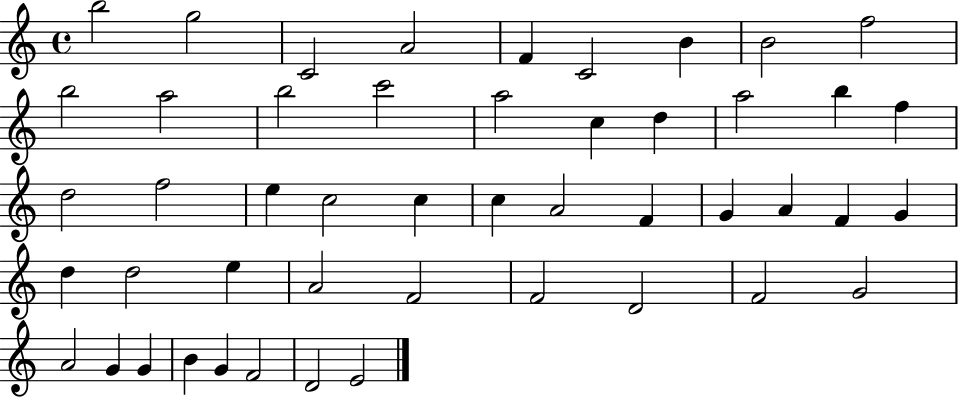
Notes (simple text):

B5/h G5/h C4/h A4/h F4/q C4/h B4/q B4/h F5/h B5/h A5/h B5/h C6/h A5/h C5/q D5/q A5/h B5/q F5/q D5/h F5/h E5/q C5/h C5/q C5/q A4/h F4/q G4/q A4/q F4/q G4/q D5/q D5/h E5/q A4/h F4/h F4/h D4/h F4/h G4/h A4/h G4/q G4/q B4/q G4/q F4/h D4/h E4/h